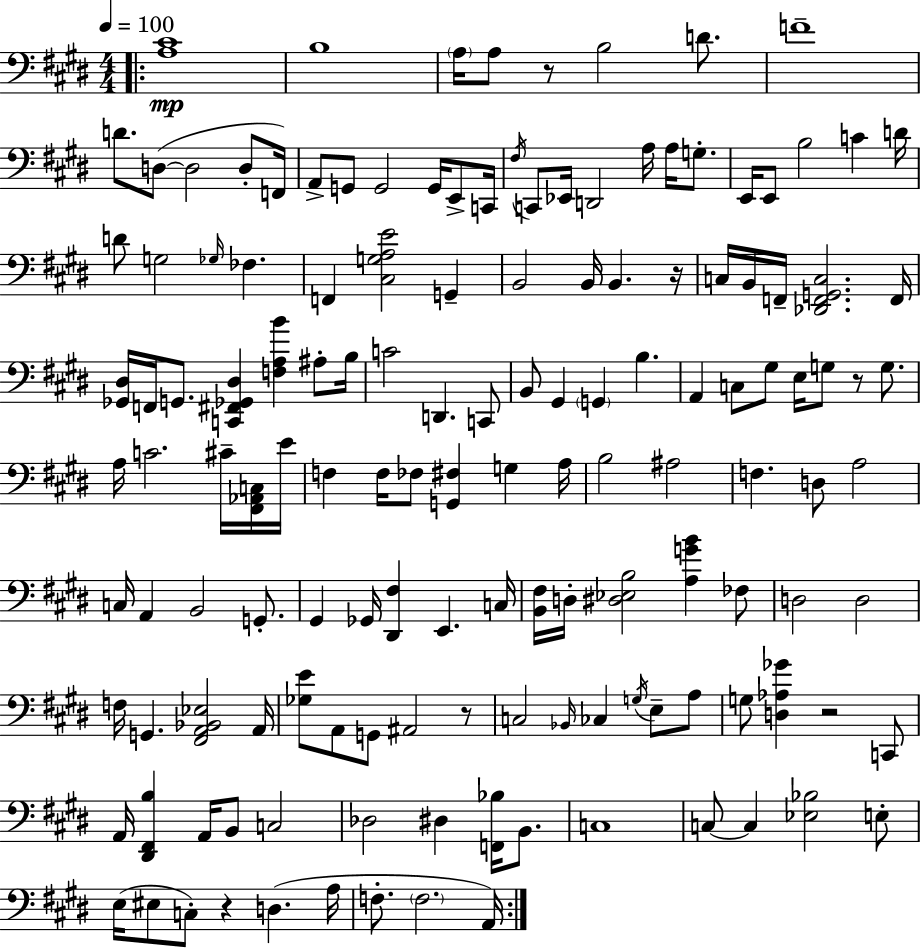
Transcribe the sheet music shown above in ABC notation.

X:1
T:
M:4/4
L:1/8
Q:1/4=100
K:E clef=bass
|: !mp![A,C]8 | B,8 | A,/2 A, z B,4 =D3/2 | !tenuto!=F8 |
=D3/2 (=D,- =D,4 .=D, =F,,/2) | !accent!A,, =G,, =G,,4 =G,,/2 !accent!E,, =C,,/2 | {/F,/2} =C,, _E,,/2 =D,,4 A,/2 A,/2 .=G,3/2 | E,,/2 E,, B,4 =C2 =D/2 |
=D =G,4 {_G,/2} _F,3 | =F,,2 [C,=G,A,E]4 !tenuto!=G,,2 | B,,4 B,,/2 B,,3 z/2 | =C,/2 B,,/2 !tenuto!=F,,/2 [_D,,=F,,=G,,=C,]6 =F,,/2 |
[_G,,D,]/2 =F,,/2 =G,,3/2 [=C,,^F,,_G,,D,]2 [=F,A,B]2 .^A, B,/2 | =C4 =D,,3 =C,, | B,, G,,2 =G,,2 B,3 | A,,2 =C, G, E,/2 =G, z =G,3/2 |
A,/2 =C6 !tenuto!^C/2 [F,,_A,,=C,]/2 E/2 | =F,2 =F,/2 _F, [=G,,^F,]2 =G,2 A,/2 | B,4 ^A,4 | =F,3 =D, A,4 |
=C,/2 A,,2 B,,4 .=G,,3/2 | G,,2 _G,,/2 [D,,F,]2 E,,3 =C,/2 | [B,,F,]/2 .=D,/2 [^D,_E,B,]4 [A,=GB]2 _F, | =D,4 =D,4 |
=F,/2 =G,,3 [^F,,A,,_B,,_E,]4 A,,/2 | [_G,E] A,, =G,, ^A,,4 z | =C,4 {_B,,/2} _C,2 {/=G,/2} !tenuto!E, A, | =G, [=D,_A,_G]2 z4 =C,, |
A,,/2 [D,,F,,B,]2 A,,/2 B,, =C,4 | _D,4 ^D,2 [=F,,_B,]/2 =B,,3/2 | =C,8 | =C,- =C,2 [_E,_B,]4 .=E, |
(E,/2 ^E, .=C,) z2 (=D,3 A,/2 | .=F,3/2 =F,6 A,,/2) :|